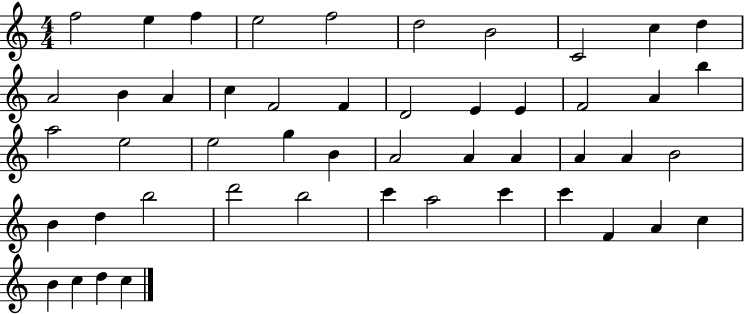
F5/h E5/q F5/q E5/h F5/h D5/h B4/h C4/h C5/q D5/q A4/h B4/q A4/q C5/q F4/h F4/q D4/h E4/q E4/q F4/h A4/q B5/q A5/h E5/h E5/h G5/q B4/q A4/h A4/q A4/q A4/q A4/q B4/h B4/q D5/q B5/h D6/h B5/h C6/q A5/h C6/q C6/q F4/q A4/q C5/q B4/q C5/q D5/q C5/q